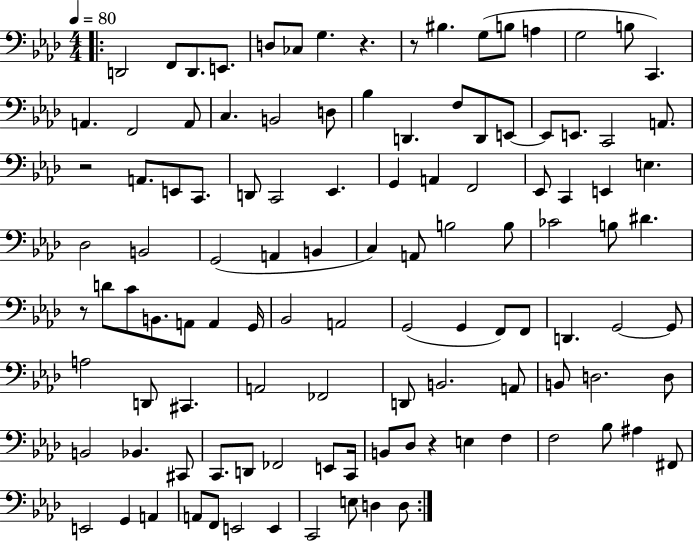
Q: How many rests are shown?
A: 5